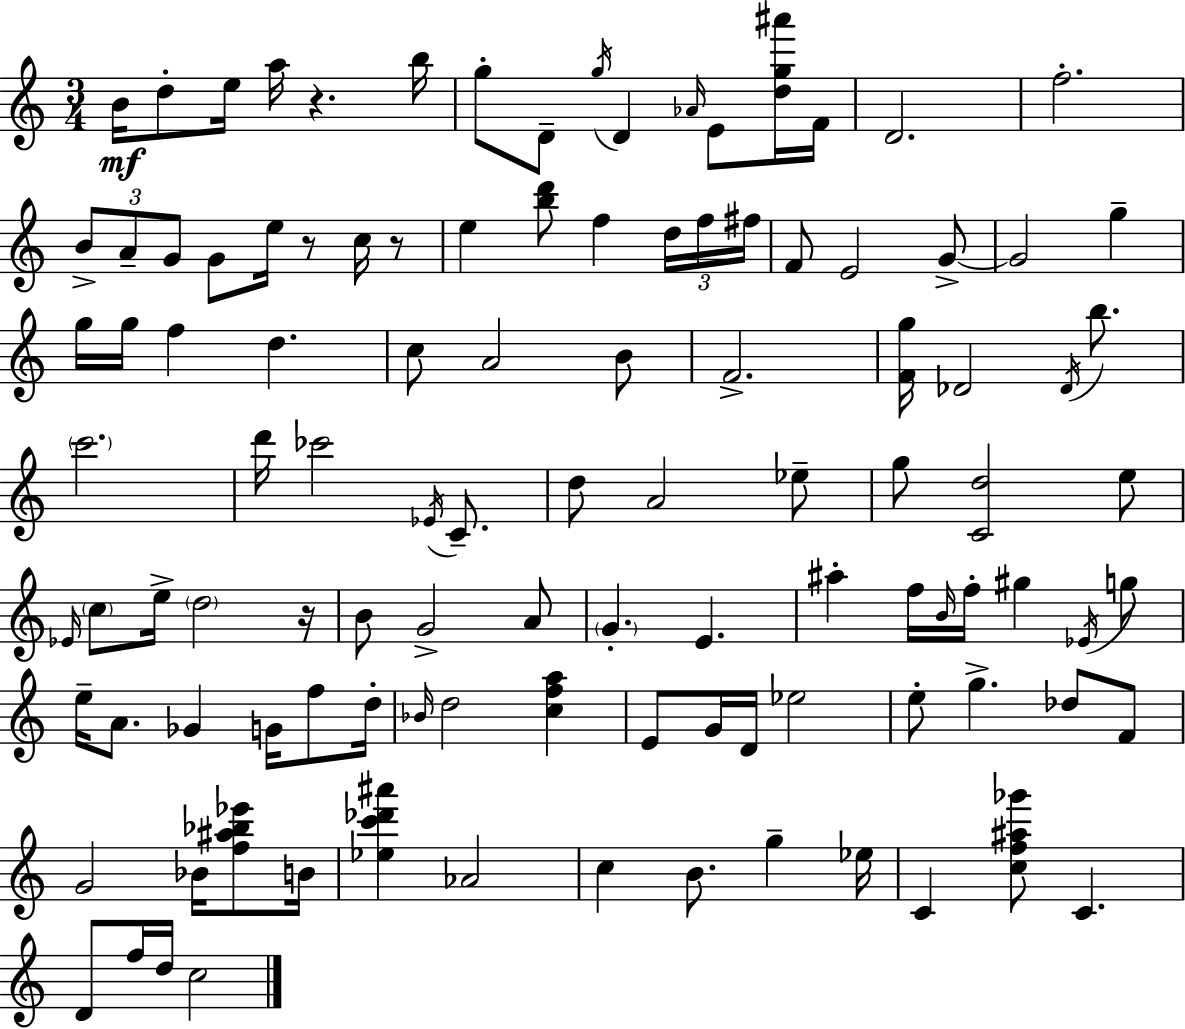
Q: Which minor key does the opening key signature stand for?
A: A minor